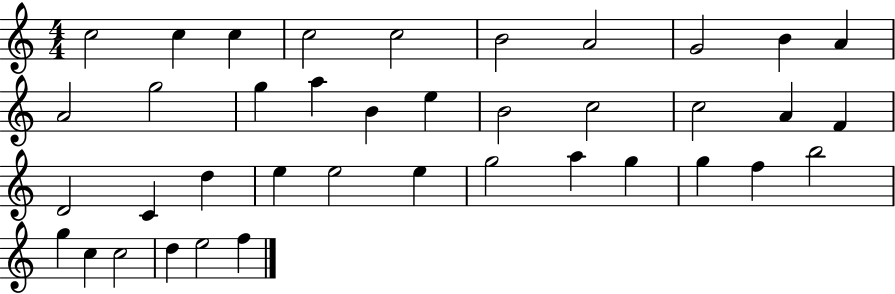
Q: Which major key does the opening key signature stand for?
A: C major